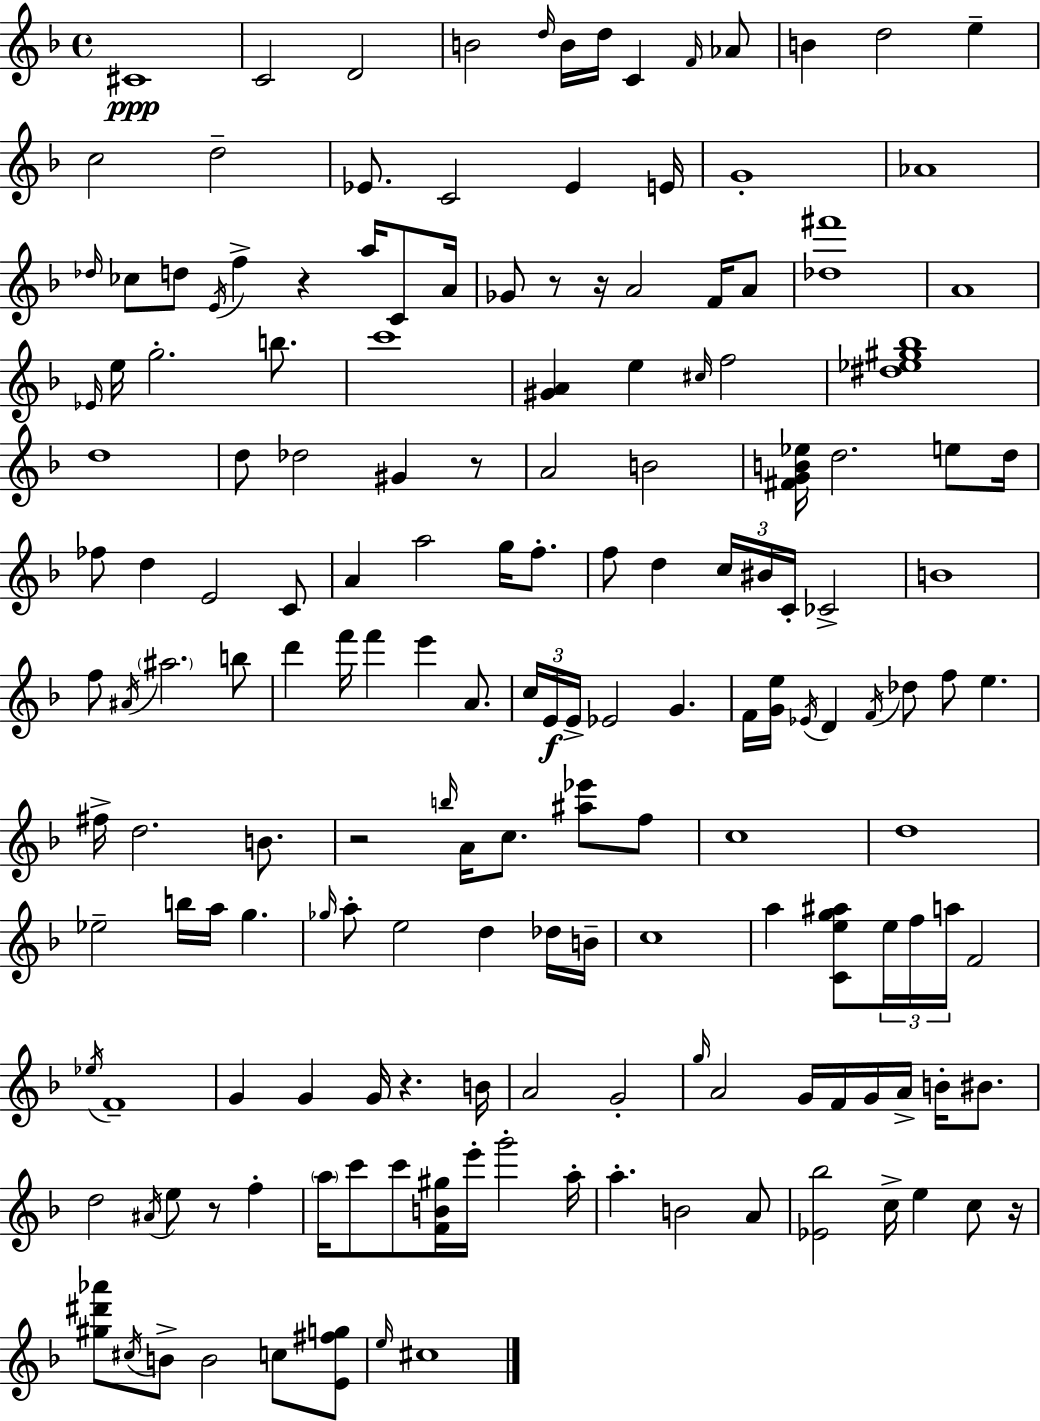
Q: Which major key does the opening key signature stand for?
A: F major